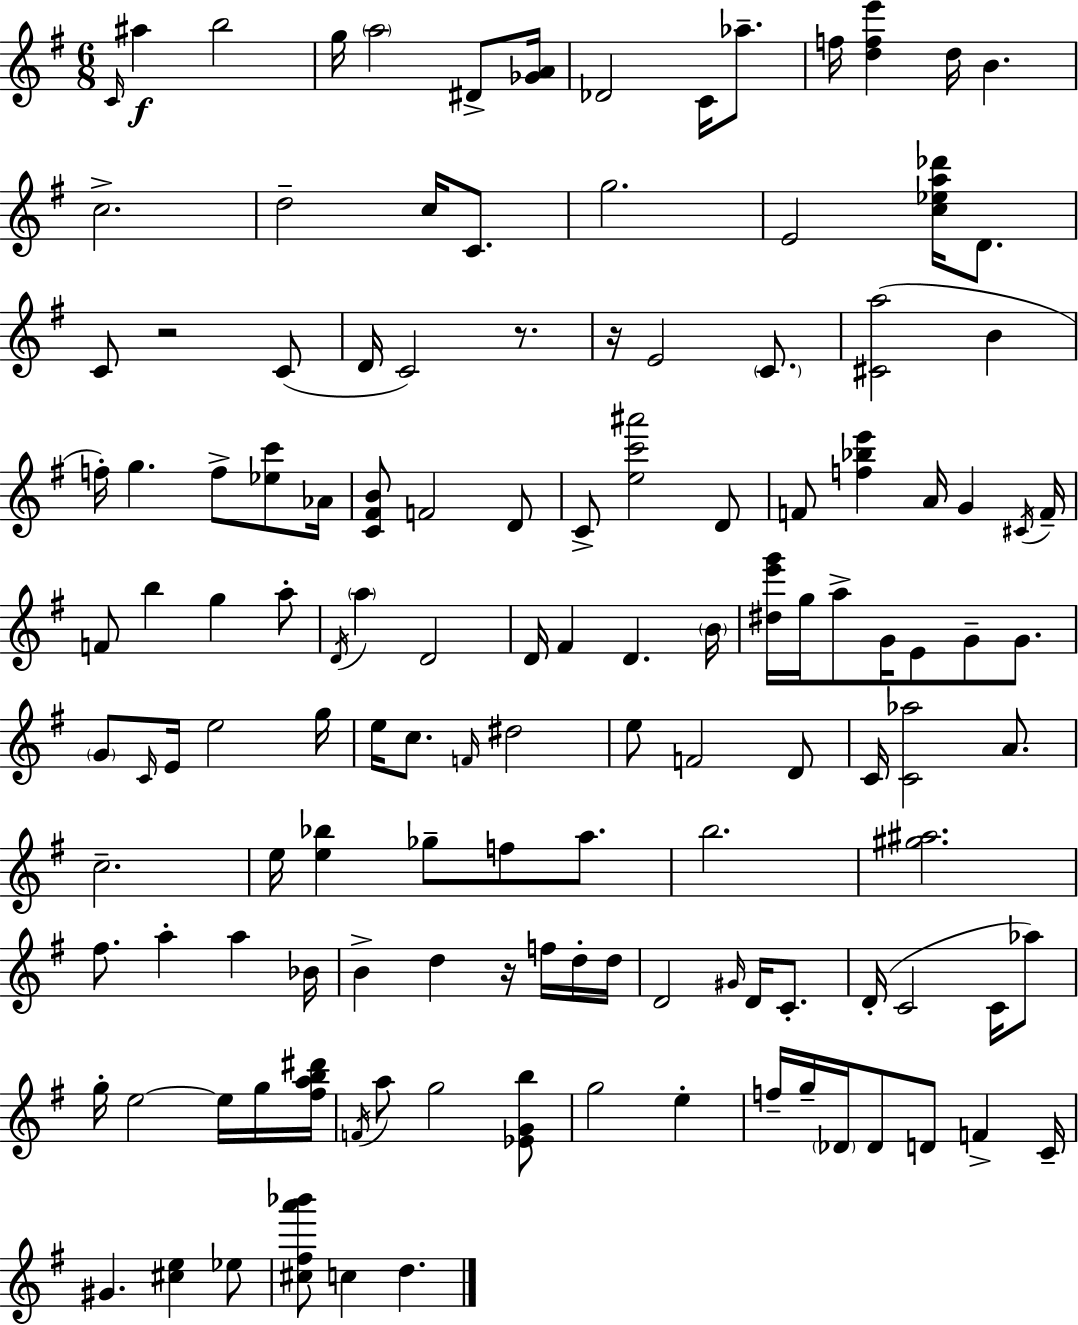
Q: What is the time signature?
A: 6/8